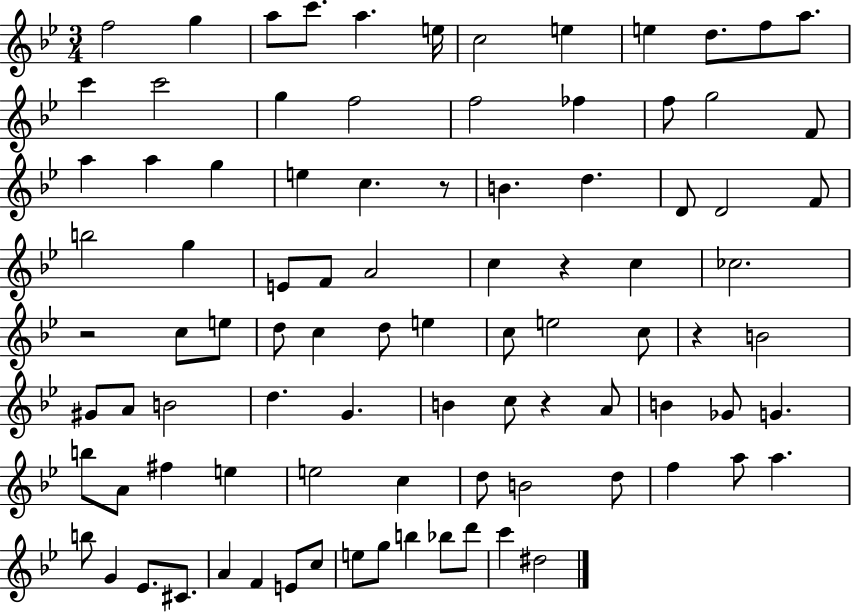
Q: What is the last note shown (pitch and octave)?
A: D#5